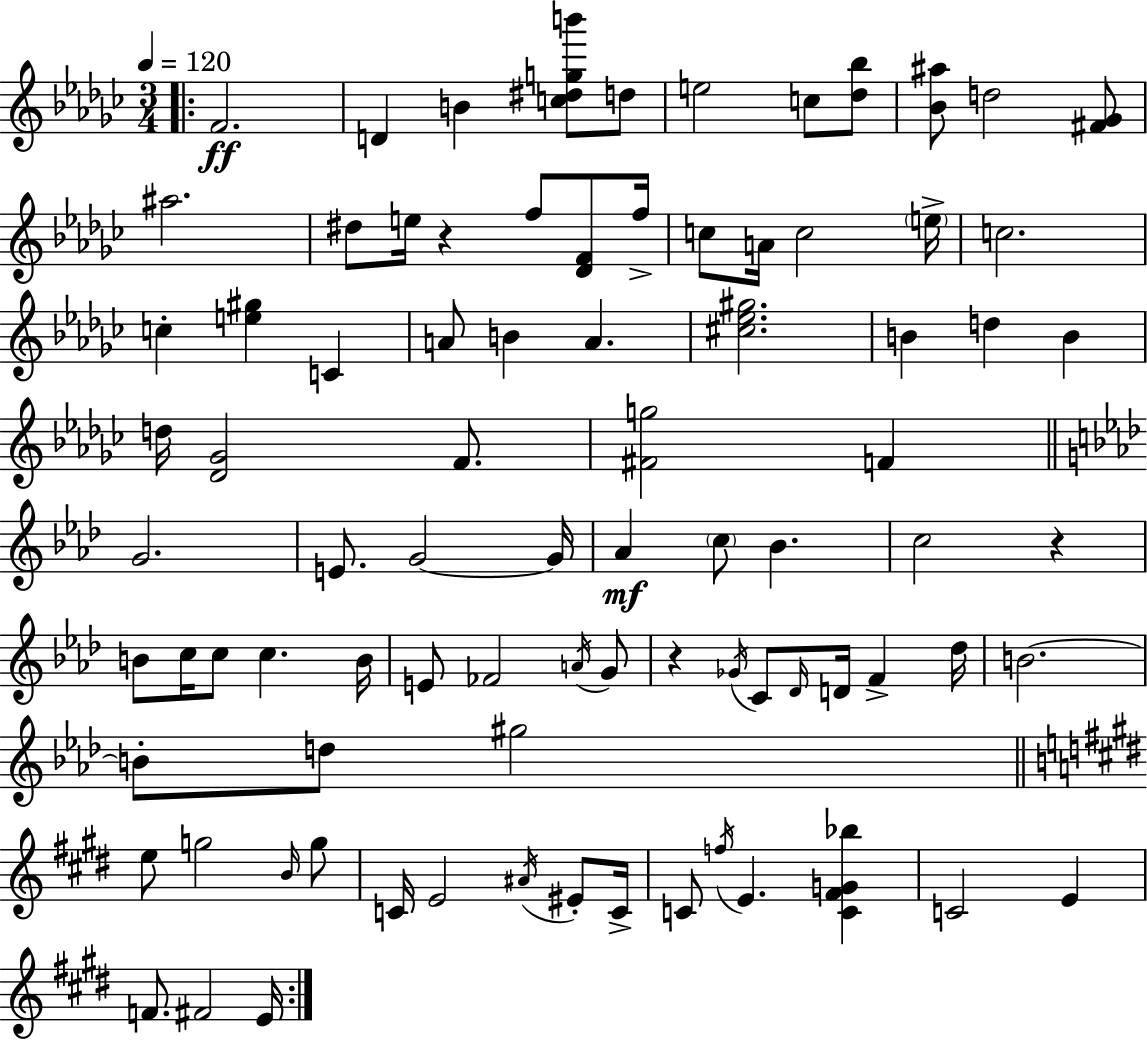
F4/h. D4/q B4/q [C5,D#5,G5,B6]/e D5/e E5/h C5/e [Db5,Bb5]/e [Bb4,A#5]/e D5/h [F#4,Gb4]/e A#5/h. D#5/e E5/s R/q F5/e [Db4,F4]/e F5/s C5/e A4/s C5/h E5/s C5/h. C5/q [E5,G#5]/q C4/q A4/e B4/q A4/q. [C#5,Eb5,G#5]/h. B4/q D5/q B4/q D5/s [Db4,Gb4]/h F4/e. [F#4,G5]/h F4/q G4/h. E4/e. G4/h G4/s Ab4/q C5/e Bb4/q. C5/h R/q B4/e C5/s C5/e C5/q. B4/s E4/e Fb4/h {A4/s} G4/e R/q {Gb4/s} C4/e {Db4/s} D4/s F4/q Db5/s B4/h. B4/e D5/e G#5/h E5/e G5/h {B4/s} G5/e C4/s E4/h {A#4/s} E#4/e C4/s C4/e {F5/s} E4/q. [C4,F#4,G4,Bb5]/q C4/h E4/q F4/e. F#4/h E4/s